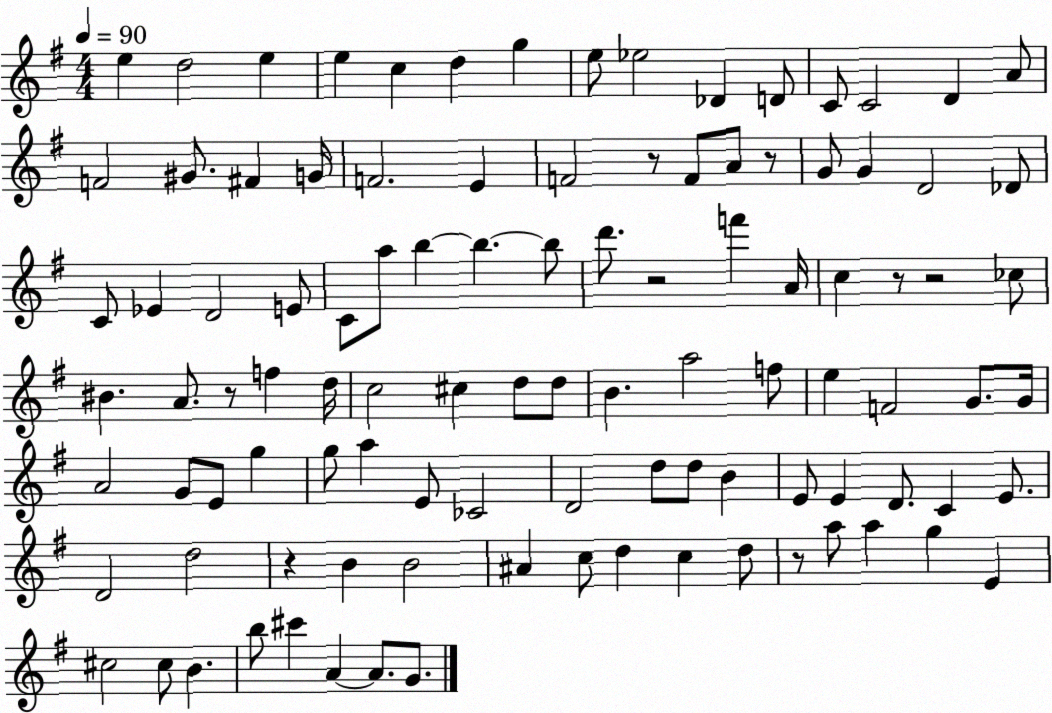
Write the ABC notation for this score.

X:1
T:
M:4/4
L:1/8
Q:1/4=90
K:G
e2 d4 e2 | e2 c2 d2 g2 | e _e4 _D2 =D | C C4 D2 A |
=F4 ^G3/2 ^F2 =G/2 | =F6 E2 | =F4 z =F A z | G G2 D4 _D |
C _E2 D4 =E | C a b2- b3- b | d'3/2 z4 =f'2 A/2 | c2 z z4 _c |
^B3 A3/2 z =f2 d/2 | c4 ^c2 d d | B3 a4 =f | e2 =F4 G3/2 G/2 |
A4 G E g2 | g a2 E _C4 | D4 d d B2 | E E2 D3/2 C2 E3/2 |
D4 d4 | z2 B2 B4 | ^A2 c d2 c2 d | z a a2 g2 E2 |
^c4 ^c B3 | b ^c'2 A2- A3/2 G3/2 |]